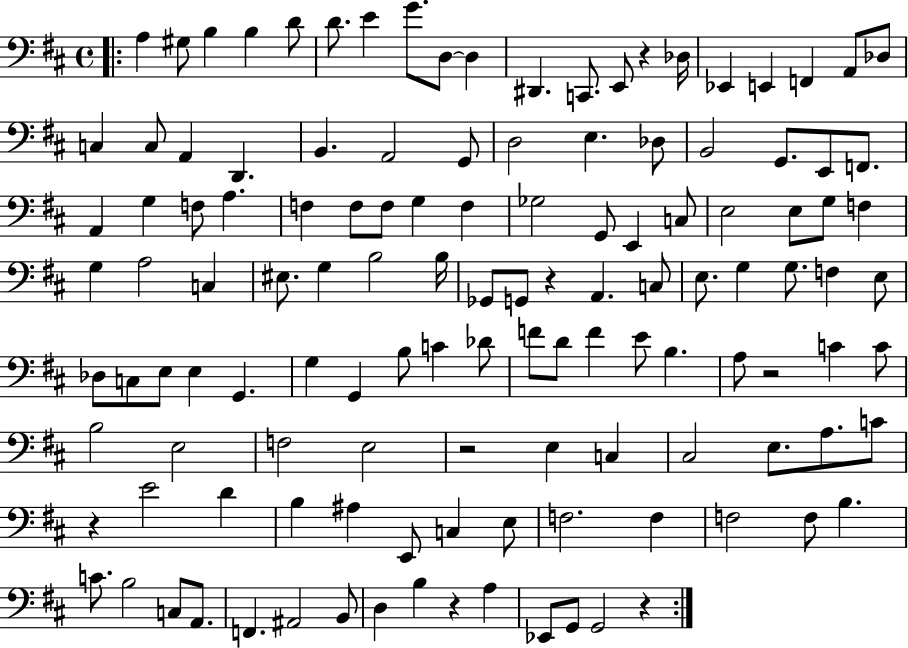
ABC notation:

X:1
T:
M:C
L:1/8
K:D clef=bass
|: A,2 ^G, B,2 B,2 D | D3/2 E2 G3/2 D,- D,2 | ^D,,3 =C,,3/2 E,, z2 _D,/2 | _E,,2 =E,,2 =F,,2 A,, _D, |
=C,2 =C, A,,2 D,,3 | B,,3 A,,4 G,, | D,4 E,3 _D, | B,,4 G,,3/2 E,, =F,,3/2 |
A,,2 G,2 =F, A,3 | =F,2 =F, =F, G,2 =F,2 | _G,4 =G,, E,,2 =C, | E,4 E, G, =F,2 |
G,2 A,4 =C,2 | ^E,3/2 G,2 B,4 B,/2 | _G,, =G,, z2 A,,3 =C, | E,3/2 G,2 G,3/2 =F,2 E, |
_D, =C, E, E,2 G,,3 | G,2 G,,2 B, =C2 _D | =F D =F2 E B,3 | A, z4 =C2 =C |
B,4 E,4 | =F,4 E,4 | z4 E,2 =C,2 | C,4 E,3/2 A,3/2 =C |
z2 E4 D2 | B,2 ^A,2 E,, =C,2 E, | =F,6 =F,2 | =F,4 =F, B,3 |
=C3/2 B,4 =C, A,,3/2 | =F,,3 ^A,,4 B,, | D,2 B,2 z2 A,2 | _E,, G,, G,,4 z2 :|